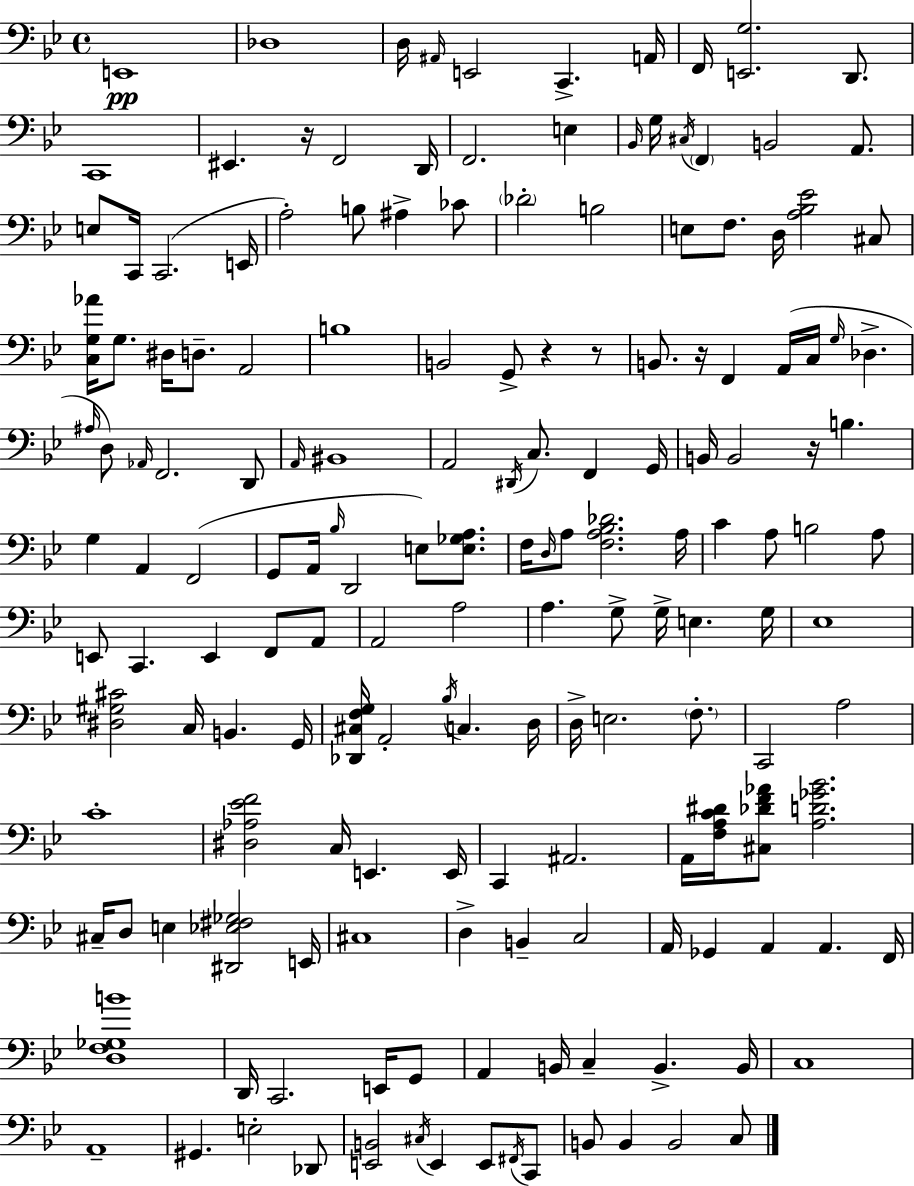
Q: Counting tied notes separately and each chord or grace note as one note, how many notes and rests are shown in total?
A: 166